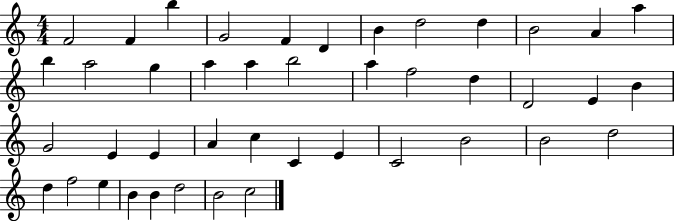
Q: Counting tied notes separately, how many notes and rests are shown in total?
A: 43